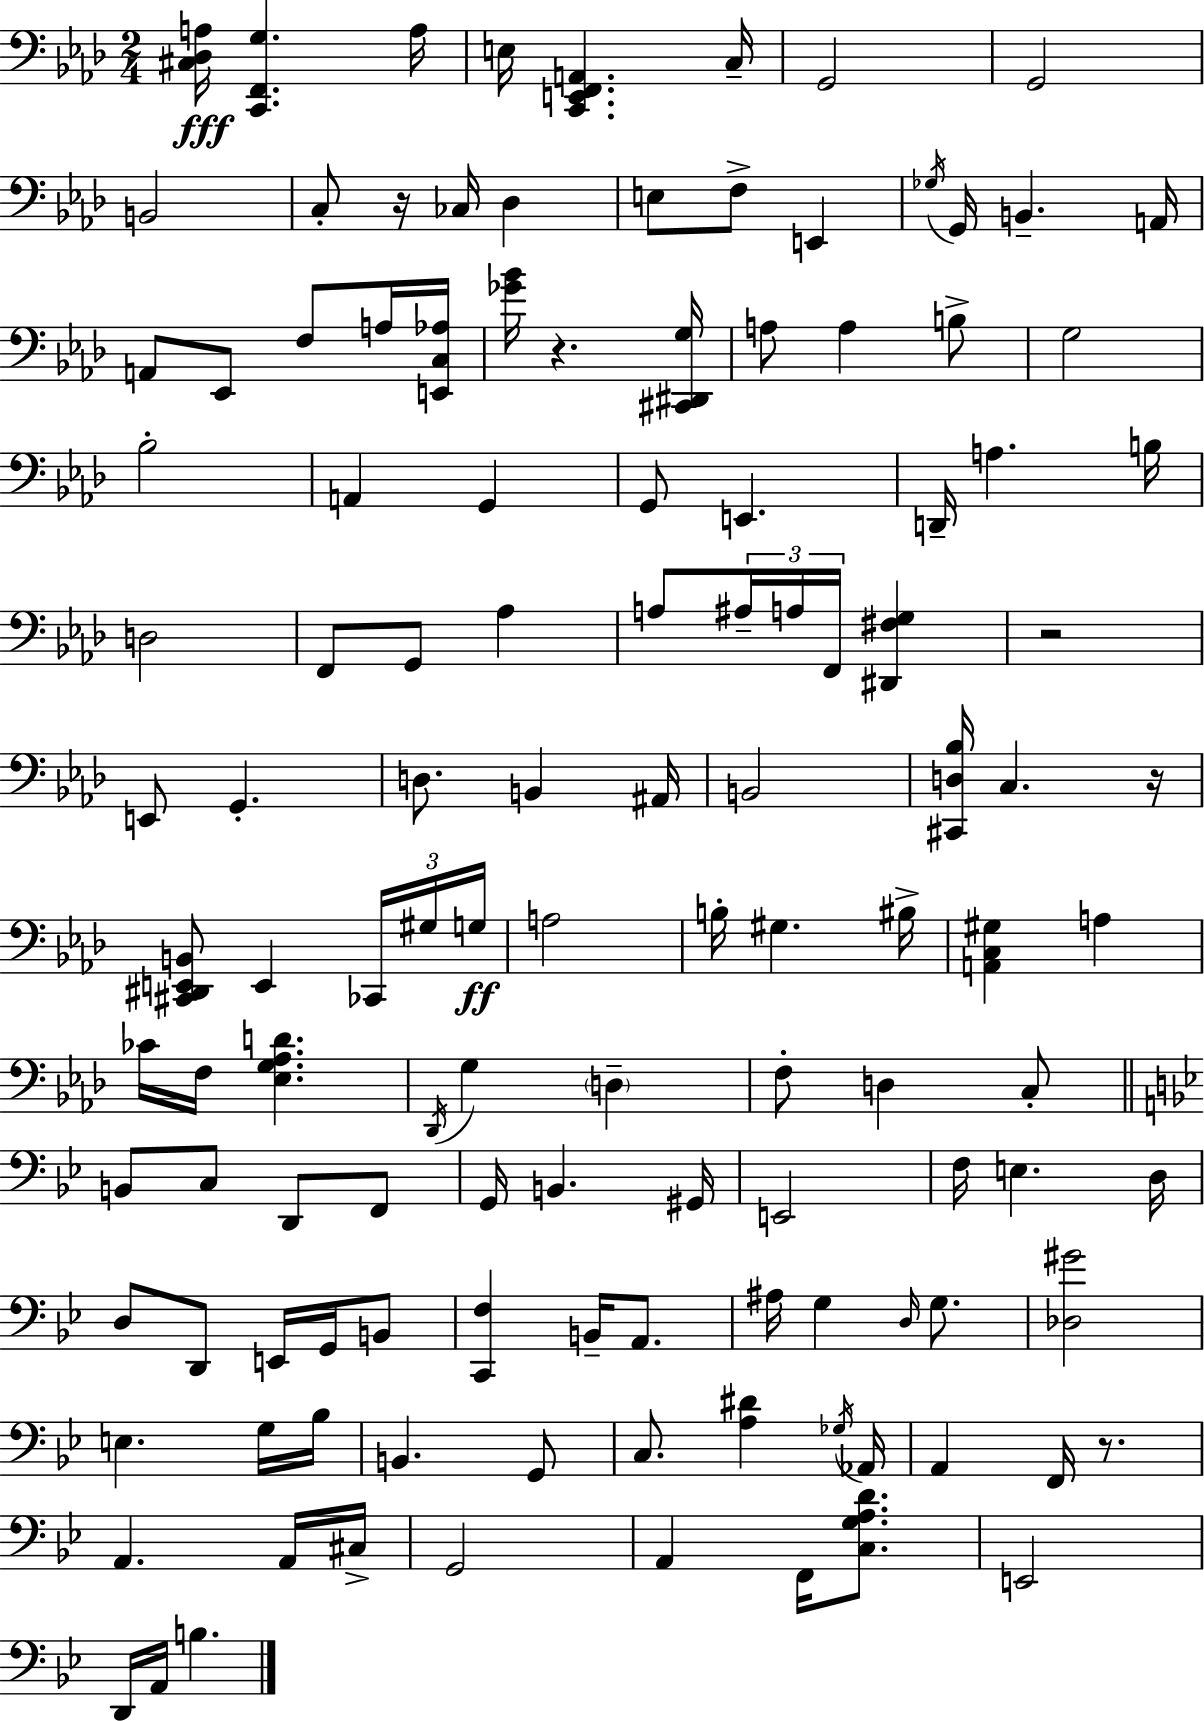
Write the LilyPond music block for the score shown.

{
  \clef bass
  \numericTimeSignature
  \time 2/4
  \key aes \major
  <cis des a>16\fff <c, f, g>4. a16 | e16 <c, e, f, a,>4. c16-- | g,2 | g,2 | \break b,2 | c8-. r16 ces16 des4 | e8 f8-> e,4 | \acciaccatura { ges16 } g,16 b,4.-- a,16 | \break a,8 ees,8 f8 a16 <e, c aes>16 | <ges' bes'>16 r4. <cis, dis, g>16 | a8 a4 b8-> | g2 | \break bes2-. | a,4 g,4 | g,8 e,4. | d,16-- a4. b16 | \break d2 | f,8 g,8 aes4 | a8 \tuplet 3/2 { ais16-- a16 f,16 } <dis, fis g>4 | r2 | \break e,8 g,4.-. | d8. b,4 ais,16 | b,2 | <cis, d bes>16 c4. r16 | \break <cis, dis, e, b,>8 e,4 \tuplet 3/2 { ces,16 gis16 g16\ff } | a2 | b16-. gis4. bis16-> | <a, c gis>4 a4 | \break ces'16 f16 <ees g aes d'>4. | \acciaccatura { des,16 } g4 \parenthesize d4-- | f8-. d4 c8-. | \bar "||" \break \key bes \major b,8 c8 d,8 f,8 | g,16 b,4. gis,16 | e,2 | f16 e4. d16 | \break d8 d,8 e,16 g,16 b,8 | <c, f>4 b,16-- a,8. | ais16 g4 \grace { d16 } g8. | <des gis'>2 | \break e4. g16 bes16 | b,4. g,8 | c8. <a dis'>4 \acciaccatura { ges16 } aes,16 | a,4 f,16 r8. | \break a,4. a,16 cis16-> | g,2 | a,4 f,16 <c g a d'>8. | e,2 | \break d,16 a,16 b4. | \bar "|."
}